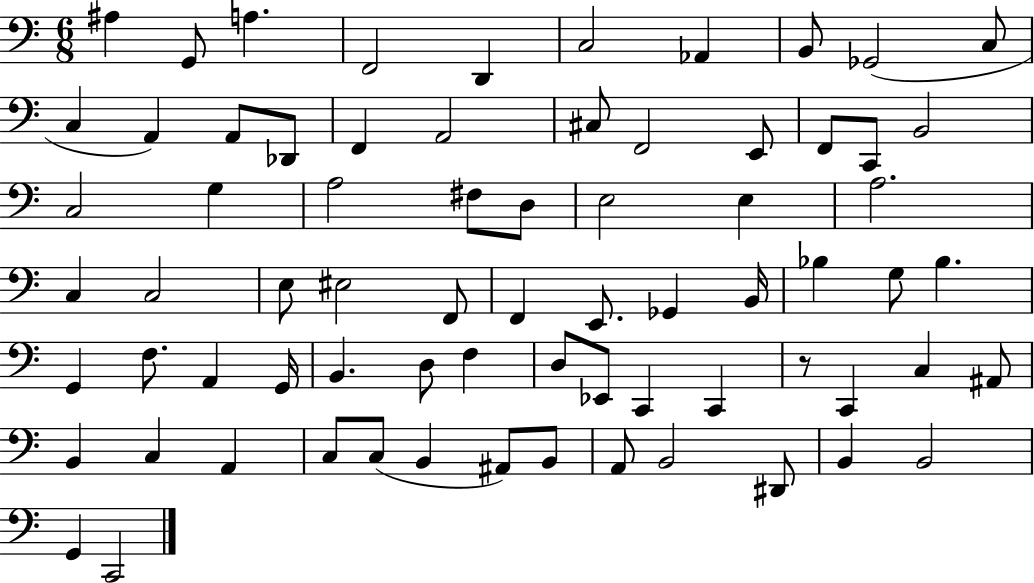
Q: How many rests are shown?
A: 1